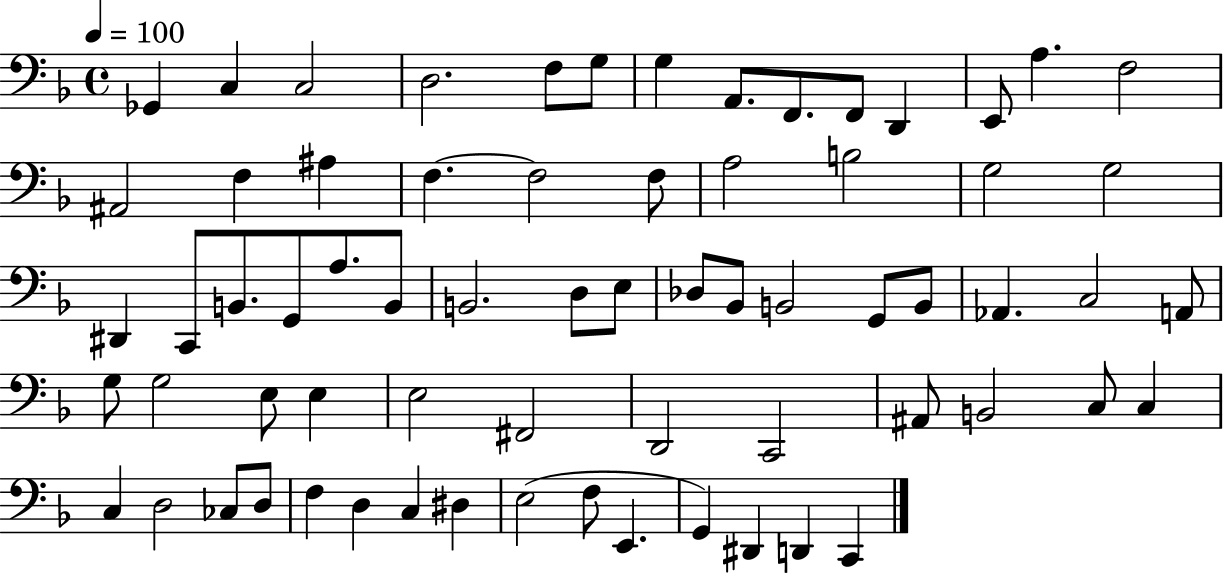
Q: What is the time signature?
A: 4/4